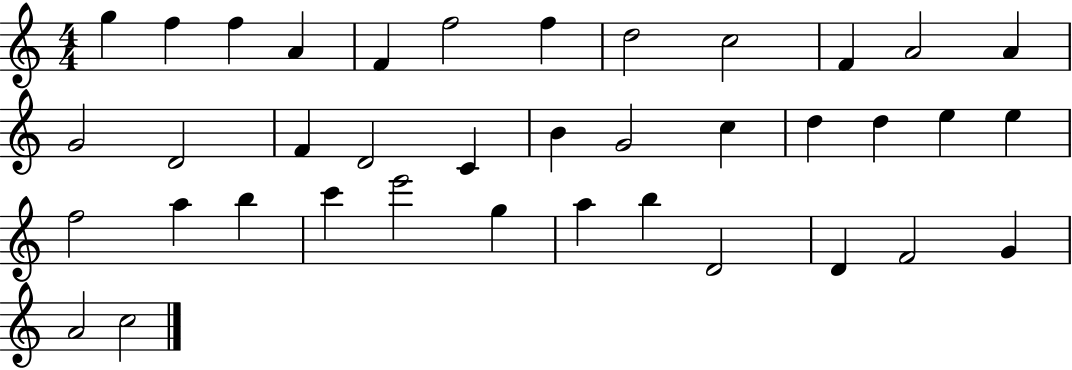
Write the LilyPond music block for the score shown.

{
  \clef treble
  \numericTimeSignature
  \time 4/4
  \key c \major
  g''4 f''4 f''4 a'4 | f'4 f''2 f''4 | d''2 c''2 | f'4 a'2 a'4 | \break g'2 d'2 | f'4 d'2 c'4 | b'4 g'2 c''4 | d''4 d''4 e''4 e''4 | \break f''2 a''4 b''4 | c'''4 e'''2 g''4 | a''4 b''4 d'2 | d'4 f'2 g'4 | \break a'2 c''2 | \bar "|."
}